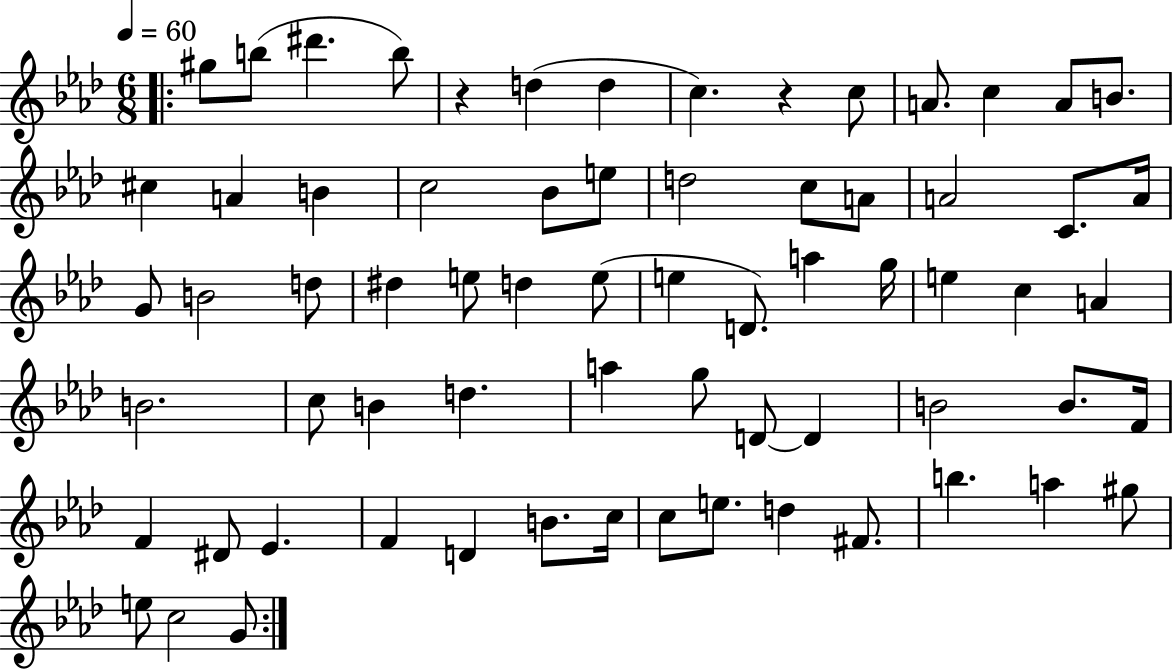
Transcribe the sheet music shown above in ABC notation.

X:1
T:
M:6/8
L:1/8
Q:1/4=60
K:Ab
|: ^g (=b ^d'3 =b) | z2 (=d2 =d2 | c3) z2 c | =A3/2 c2 =A =B3/2 |
^c2 =A2 =B2 | c4 B =e | =d4 c =A | =A4 C3/2 =A/2 |
G =B4 =d | ^d2 =e =d2 (=e | =e2 =D3/2) =a2 g/2 | =e2 c2 =A2 |
=B6 | c =B2 =d3 | =a2 g =D- =D2 | =B4 =B3/2 F/2 |
F2 ^D E3 | F2 =D2 =B3/2 c/2 | c =e3/2 =d2 ^F3/2 | =b3 =a2 ^g |
=e c4 G :|